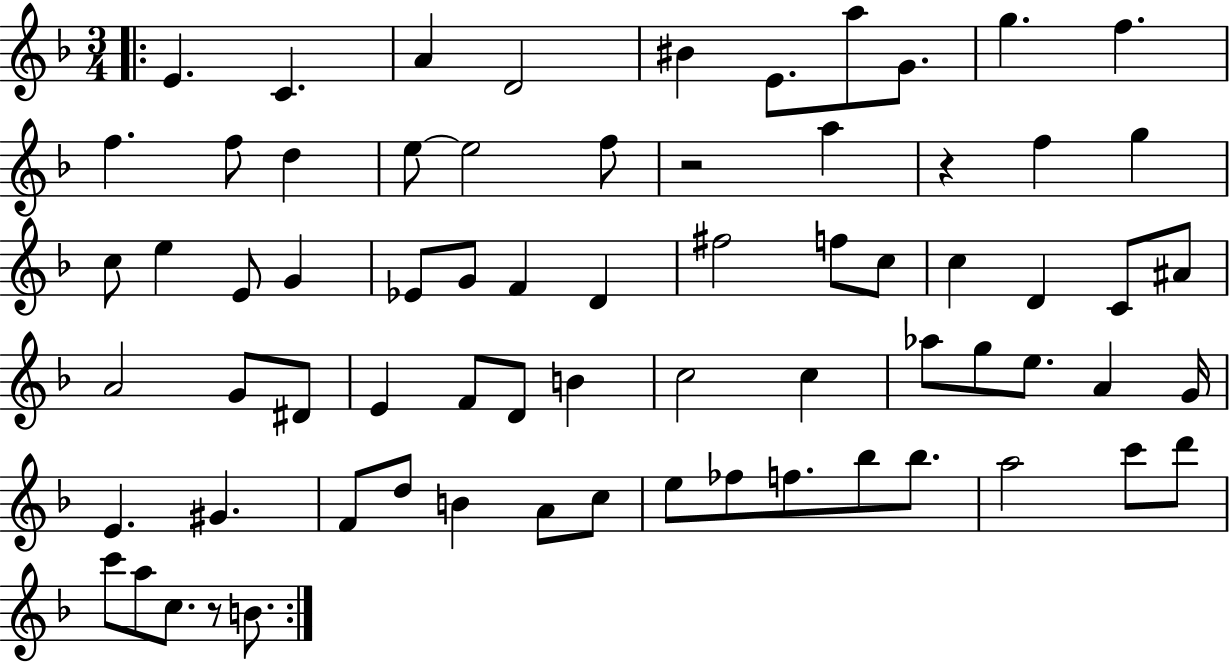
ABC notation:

X:1
T:
M:3/4
L:1/8
K:F
|: E3 C3 | A2 D4 | ^B2 E3/2 a G3/2 | g3 f3 |
f3 f d2 | e- e4 f | z4 a2 | z2 f2 g2 |
c e2 E G2 | _E G F2 D2 | ^f4 =f c | c2 D2 C ^A |
A4 G ^D | E2 F D =B2 | c4 c2 | _a g e3/2 =A2 G/2 |
E3 ^G3 | F d =B2 A c | e _f =f3/2 b b3/2 | a4 c' d' |
c' a c3/2 z =B3/2 :|